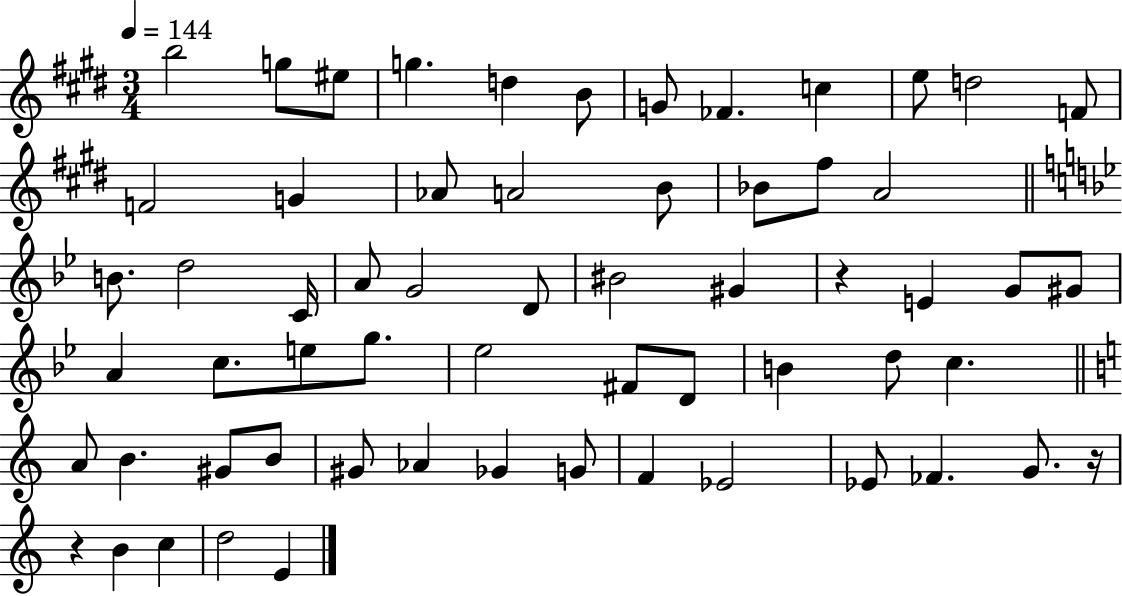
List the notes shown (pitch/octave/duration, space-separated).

B5/h G5/e E#5/e G5/q. D5/q B4/e G4/e Fb4/q. C5/q E5/e D5/h F4/e F4/h G4/q Ab4/e A4/h B4/e Bb4/e F#5/e A4/h B4/e. D5/h C4/s A4/e G4/h D4/e B#4/h G#4/q R/q E4/q G4/e G#4/e A4/q C5/e. E5/e G5/e. Eb5/h F#4/e D4/e B4/q D5/e C5/q. A4/e B4/q. G#4/e B4/e G#4/e Ab4/q Gb4/q G4/e F4/q Eb4/h Eb4/e Fb4/q. G4/e. R/s R/q B4/q C5/q D5/h E4/q